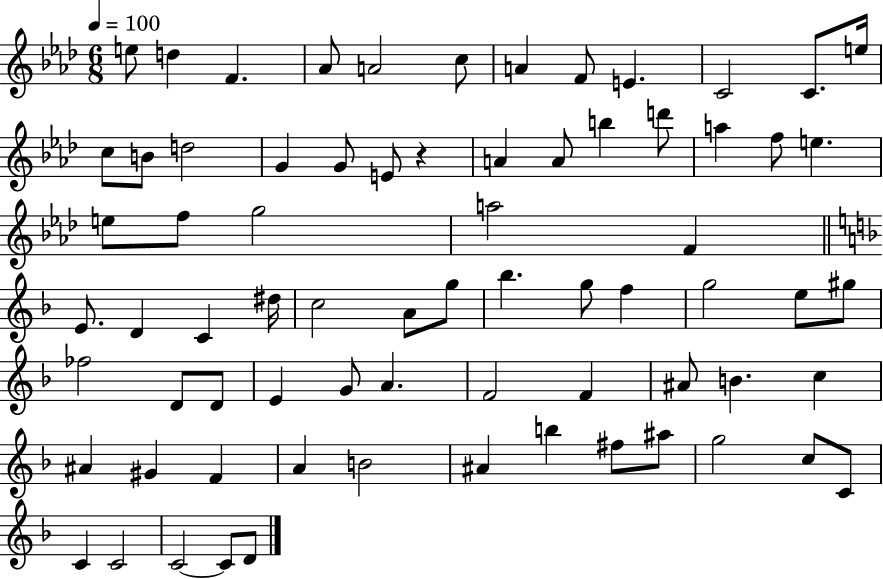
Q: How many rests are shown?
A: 1